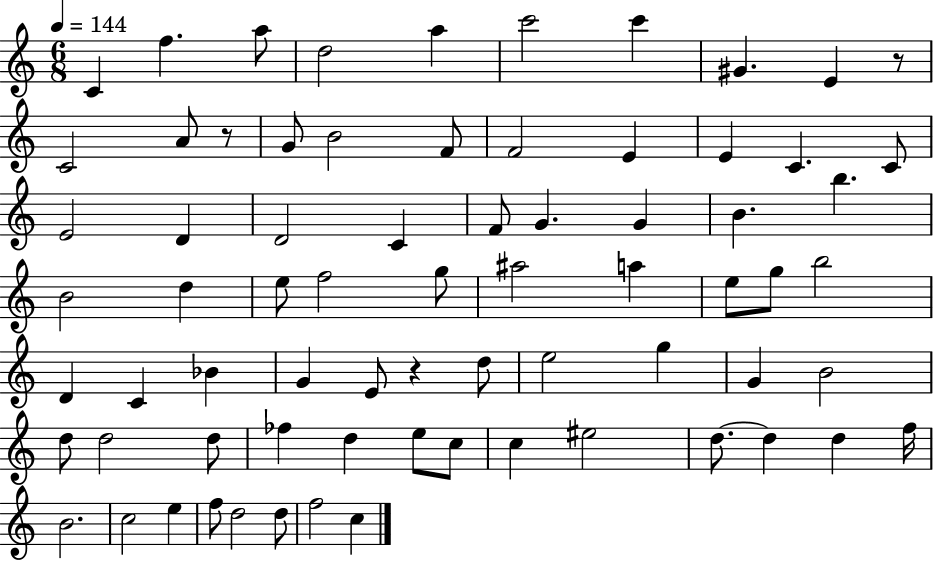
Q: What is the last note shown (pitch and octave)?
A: C5